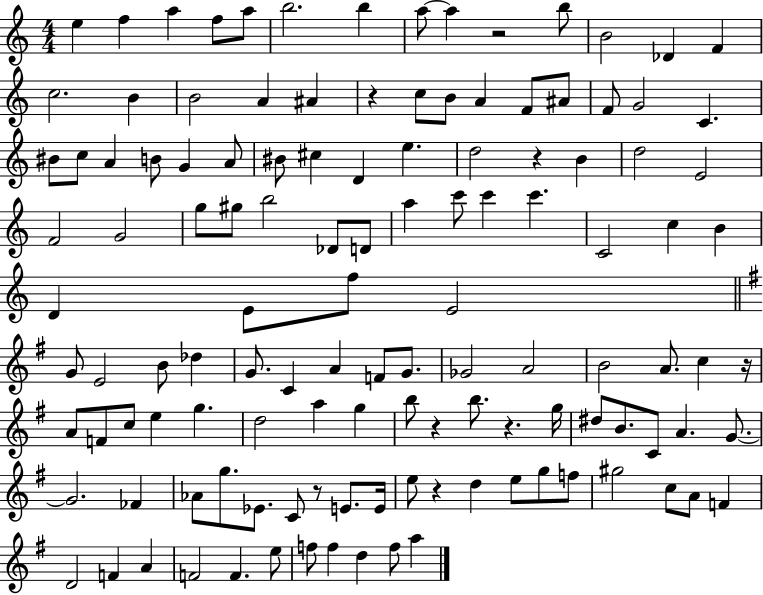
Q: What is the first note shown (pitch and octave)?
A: E5